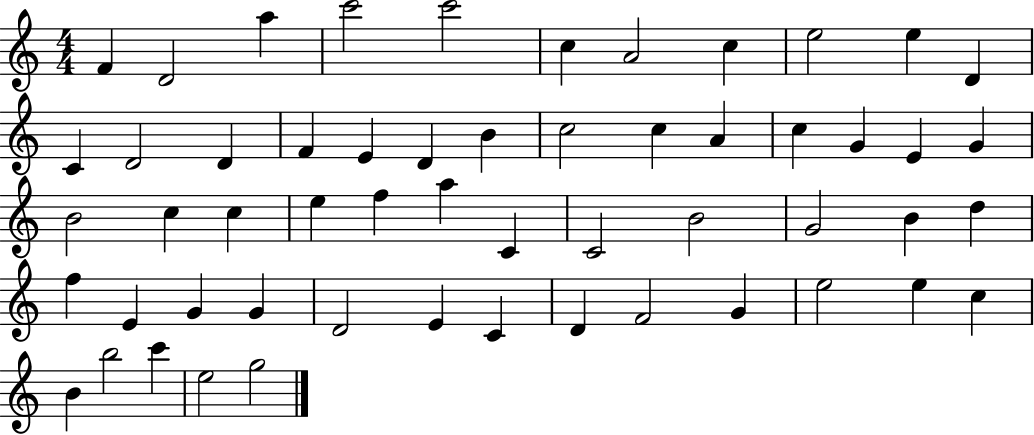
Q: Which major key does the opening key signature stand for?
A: C major